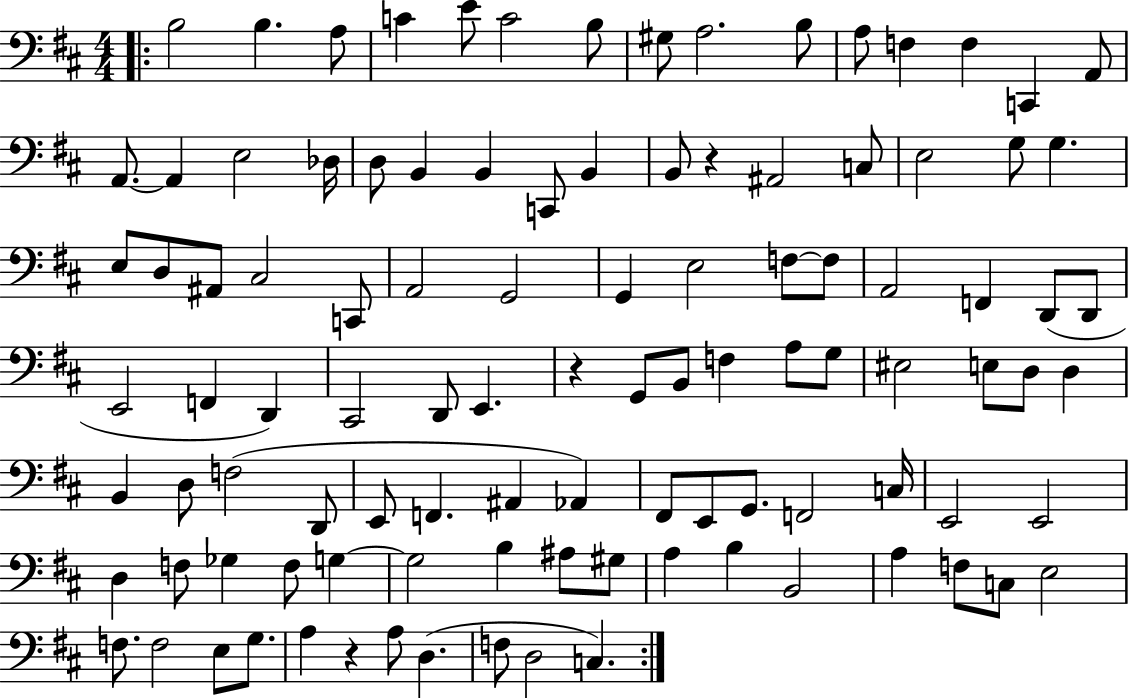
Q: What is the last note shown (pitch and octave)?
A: C3